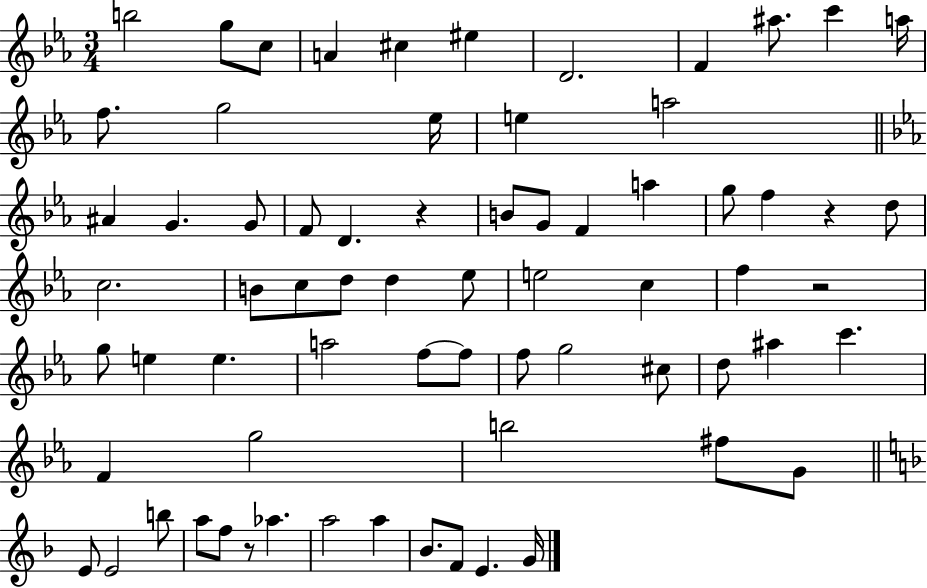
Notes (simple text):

B5/h G5/e C5/e A4/q C#5/q E#5/q D4/h. F4/q A#5/e. C6/q A5/s F5/e. G5/h Eb5/s E5/q A5/h A#4/q G4/q. G4/e F4/e D4/q. R/q B4/e G4/e F4/q A5/q G5/e F5/q R/q D5/e C5/h. B4/e C5/e D5/e D5/q Eb5/e E5/h C5/q F5/q R/h G5/e E5/q E5/q. A5/h F5/e F5/e F5/e G5/h C#5/e D5/e A#5/q C6/q. F4/q G5/h B5/h F#5/e G4/e E4/e E4/h B5/e A5/e F5/e R/e Ab5/q. A5/h A5/q Bb4/e. F4/e E4/q. G4/s